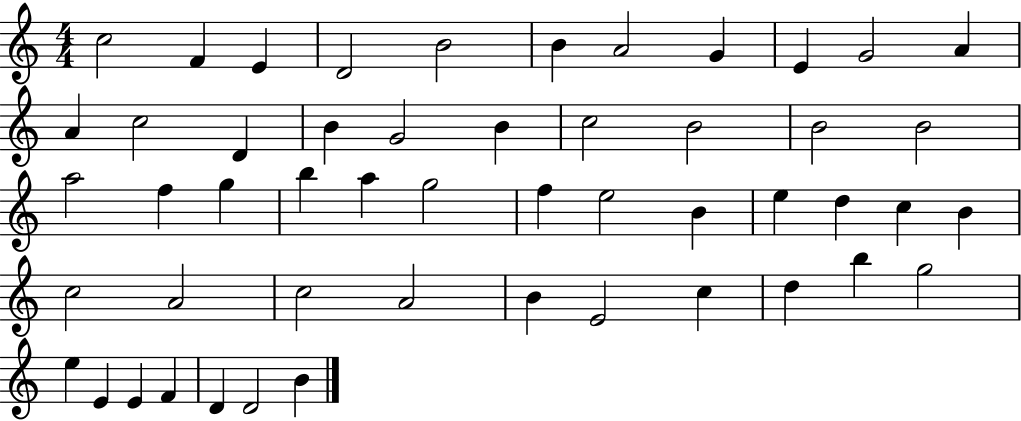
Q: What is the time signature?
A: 4/4